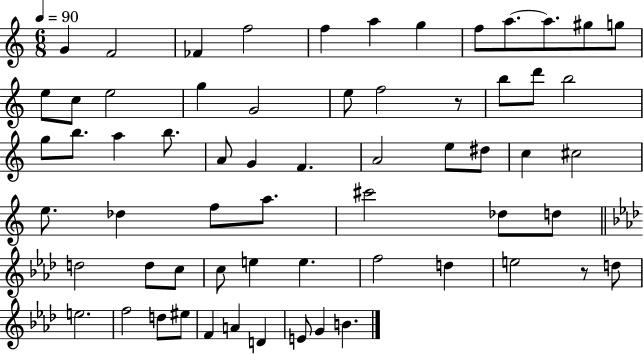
G4/q F4/h Fb4/q F5/h F5/q A5/q G5/q F5/e A5/e. A5/e. G#5/e G5/e E5/e C5/e E5/h G5/q G4/h E5/e F5/h R/e B5/e D6/e B5/h G5/e B5/e. A5/q B5/e. A4/e G4/q F4/q. A4/h E5/e D#5/e C5/q C#5/h E5/e. Db5/q F5/e A5/e. C#6/h Db5/e D5/e D5/h D5/e C5/e C5/e E5/q E5/q. F5/h D5/q E5/h R/e D5/e E5/h. F5/h D5/e E#5/e F4/q A4/q D4/q E4/e G4/q B4/q.